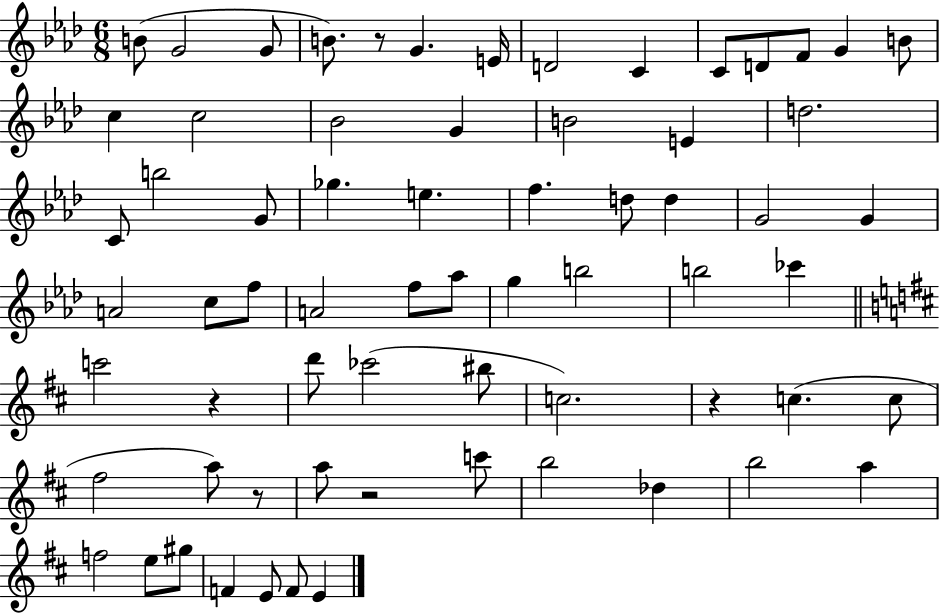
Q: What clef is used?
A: treble